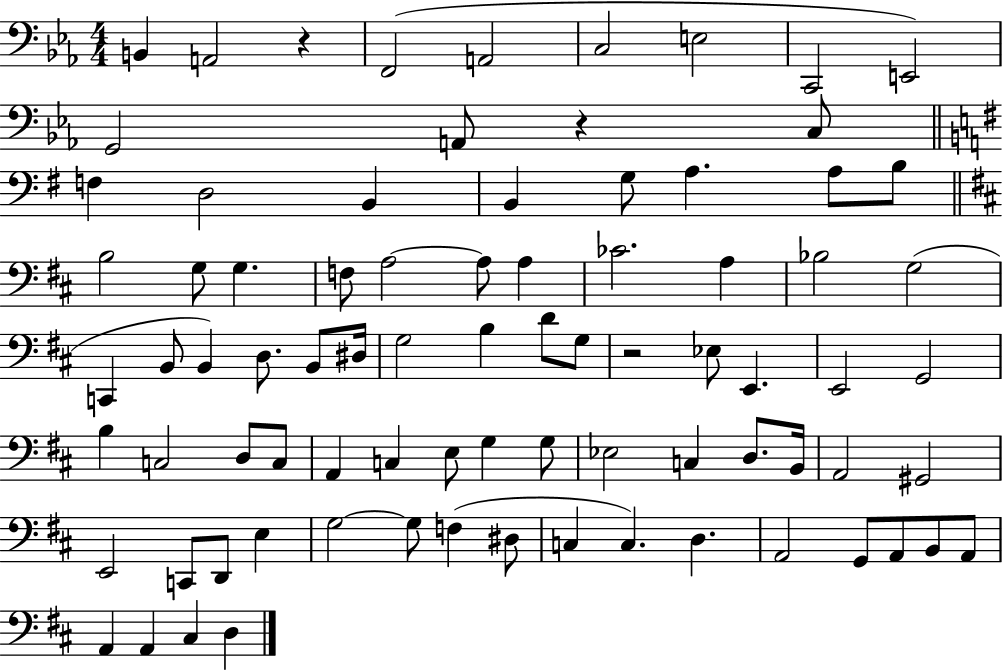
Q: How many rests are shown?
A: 3